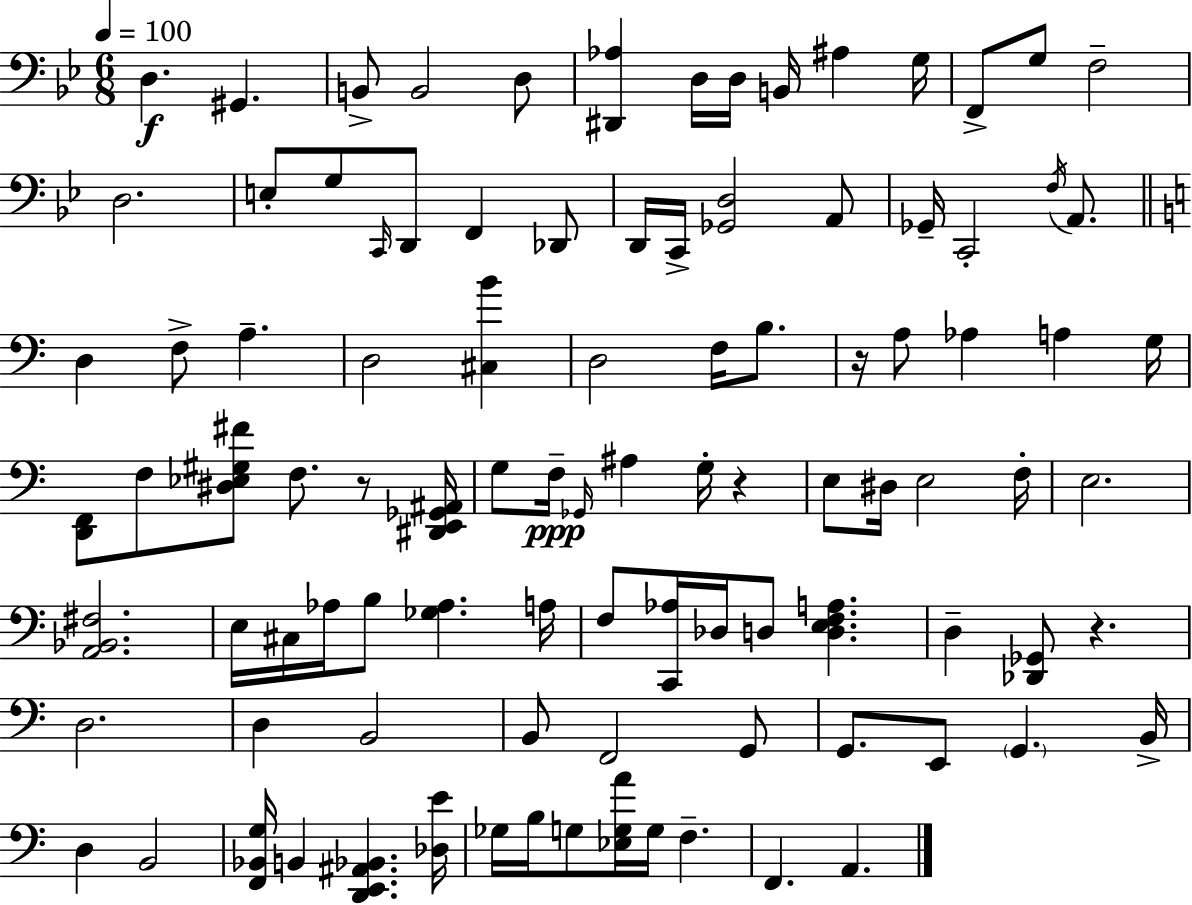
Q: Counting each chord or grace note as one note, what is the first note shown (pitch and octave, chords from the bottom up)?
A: D3